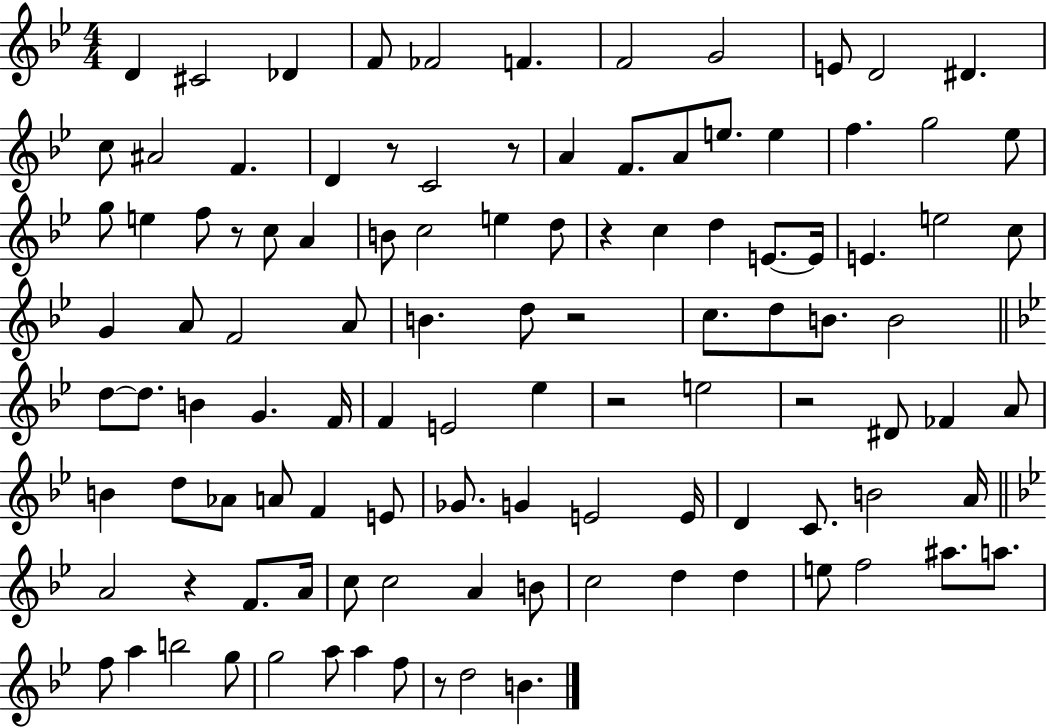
X:1
T:
M:4/4
L:1/8
K:Bb
D2 ^C4 _D2 | F _F4 =F3 | F4 G4 | =E D4 ^D3 |
c ^A4 F3 | D2 z C4 z | A2 F3/2 A =e3/2 =e2 | f3 g4 e |
g =e2 f z c A2 | =B c4 =e2 d | z2 c2 d2 =E3/2- =E/2 | =E3 =e4 c |
G2 A F4 A | =B3 d z4 | c3/2 d =B3/2 =B4 ||
K:Bb
d- d3/2 =B2 G3 F/2 | F2 =E4 _e2 | z4 =e4 | z4 ^D _F2 A |
=B2 d _A =A F2 =E | _G3/2 =G2 =E4 =E/2 | D2 C3/2 =B4 A/2 ||
K:Gm
A4 z2 F3/2 A/2 | c c4 A2 =B | c4 d2 d2 | =e f4 ^a3/2 =a3/2 |
f a2 =b4 g | g4 a a2 f | z d4 =B3 |]